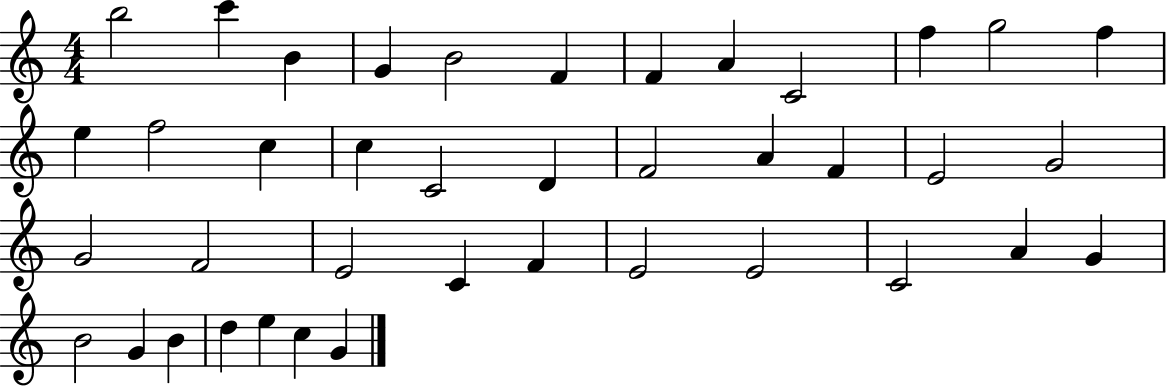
X:1
T:
M:4/4
L:1/8
K:C
b4 c'2 B2 | G2 B4 F2 | F2 A2 C4 | f2 g4 f2 |
e2 f4 c2 | c2 C4 D2 | F4 A2 F2 | E4 G4 |
G4 F4 | E4 C2 F2 | E4 E4 | C4 A2 G2 |
B4 G2 B2 | d2 e2 c2 G2 |]